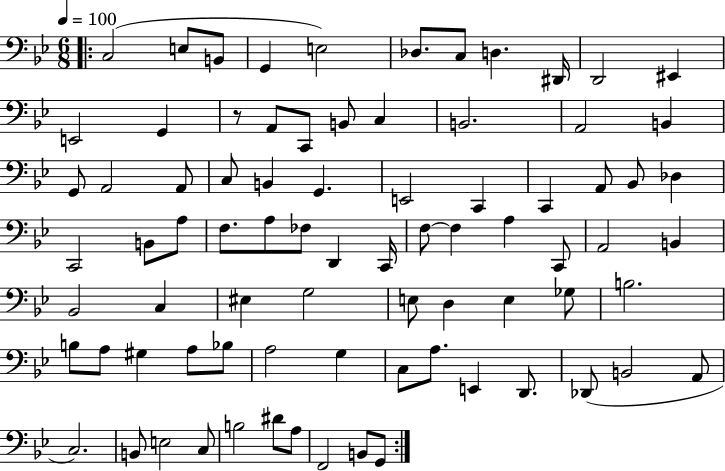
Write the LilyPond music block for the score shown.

{
  \clef bass
  \numericTimeSignature
  \time 6/8
  \key bes \major
  \tempo 4 = 100
  \repeat volta 2 { \bar ".|:" c2( e8 b,8 | g,4 e2) | des8. c8 d4. dis,16 | d,2 eis,4 | \break e,2 g,4 | r8 a,8 c,8 b,8 c4 | b,2. | a,2 b,4 | \break g,8 a,2 a,8 | c8 b,4 g,4. | e,2 c,4 | c,4 a,8 bes,8 des4 | \break c,2 b,8 a8 | f8. a8 fes8 d,4 c,16 | f8~ f4 a4 c,8 | a,2 b,4 | \break bes,2 c4 | eis4 g2 | e8 d4 e4 ges8 | b2. | \break b8 a8 gis4 a8 bes8 | a2 g4 | c8 a8. e,4 d,8. | des,8( b,2 a,8 | \break c2.) | b,8 e2 c8 | b2 dis'8 a8 | f,2 b,8 g,8 | \break }
}